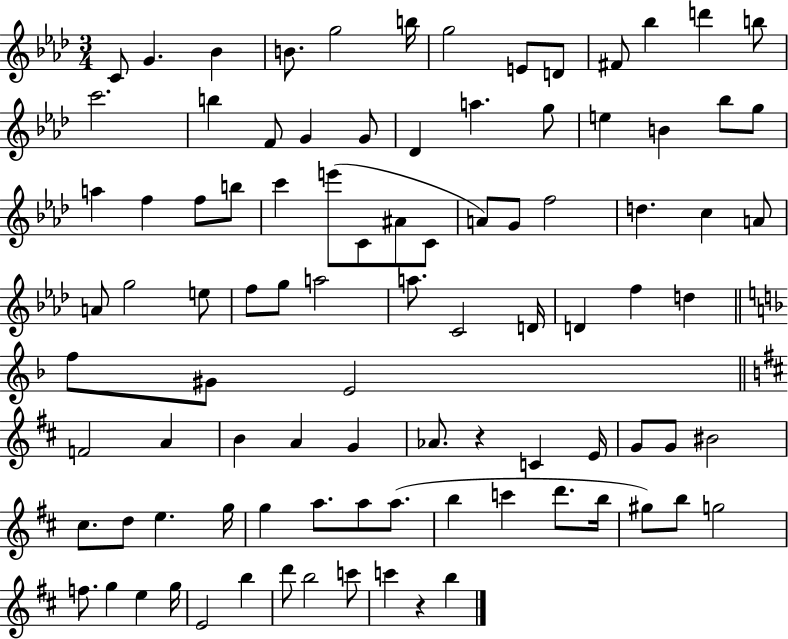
{
  \clef treble
  \numericTimeSignature
  \time 3/4
  \key aes \major
  c'8 g'4. bes'4 | b'8. g''2 b''16 | g''2 e'8 d'8 | fis'8 bes''4 d'''4 b''8 | \break c'''2. | b''4 f'8 g'4 g'8 | des'4 a''4. g''8 | e''4 b'4 bes''8 g''8 | \break a''4 f''4 f''8 b''8 | c'''4 e'''8( c'8 ais'8 c'8 | a'8) g'8 f''2 | d''4. c''4 a'8 | \break a'8 g''2 e''8 | f''8 g''8 a''2 | a''8. c'2 d'16 | d'4 f''4 d''4 | \break \bar "||" \break \key f \major f''8 gis'8 e'2 | \bar "||" \break \key b \minor f'2 a'4 | b'4 a'4 g'4 | aes'8. r4 c'4 e'16 | g'8 g'8 bis'2 | \break cis''8. d''8 e''4. g''16 | g''4 a''8. a''8 a''8.( | b''4 c'''4 d'''8. b''16 | gis''8) b''8 g''2 | \break f''8. g''4 e''4 g''16 | e'2 b''4 | d'''8 b''2 c'''8 | c'''4 r4 b''4 | \break \bar "|."
}